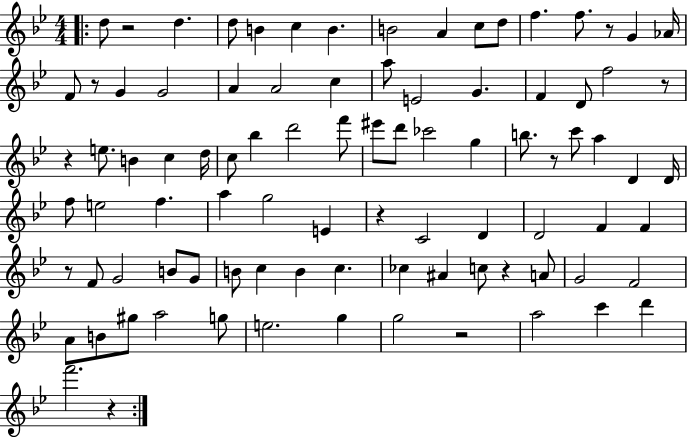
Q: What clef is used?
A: treble